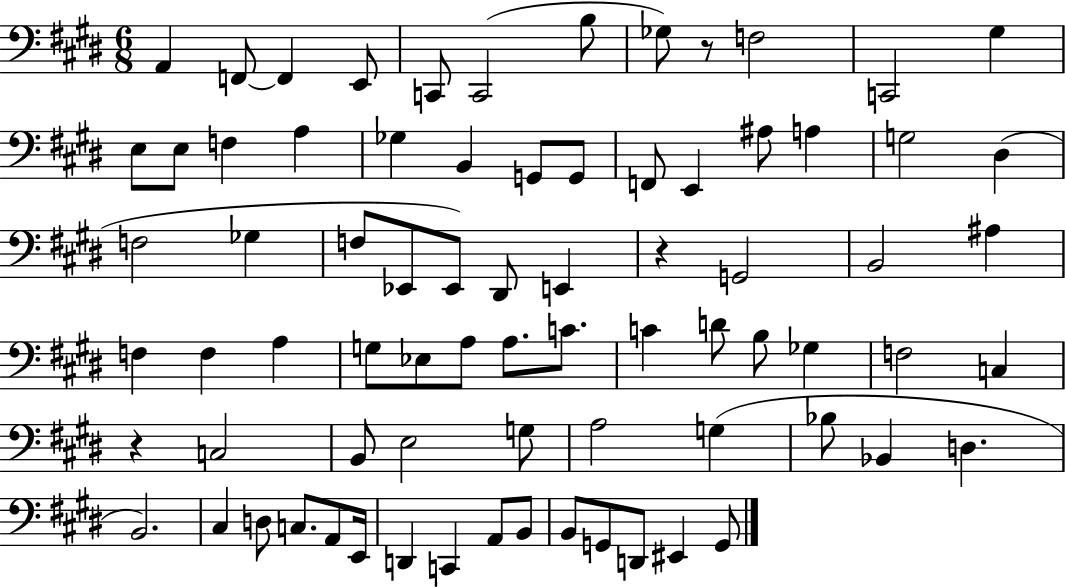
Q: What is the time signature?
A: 6/8